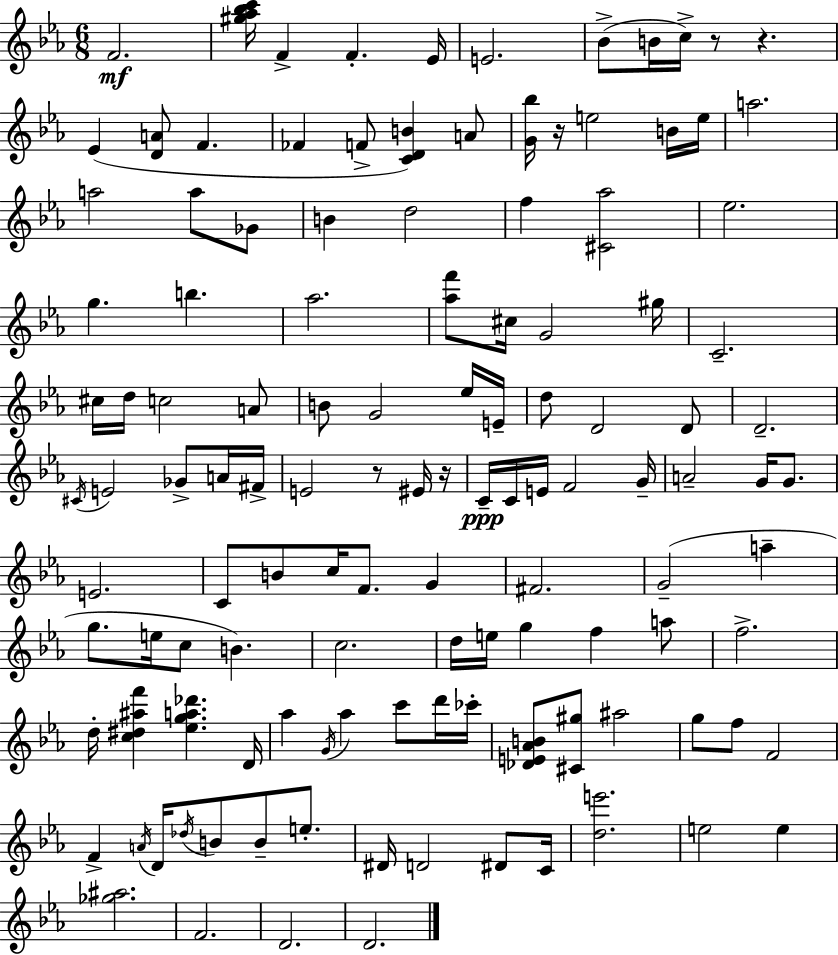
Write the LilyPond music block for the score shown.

{
  \clef treble
  \numericTimeSignature
  \time 6/8
  \key ees \major
  f'2.\mf | <gis'' aes'' bes'' c'''>16 f'4-> f'4.-. ees'16 | e'2. | bes'8->( b'16 c''16->) r8 r4. | \break ees'4( <d' a'>8 f'4. | fes'4 f'8-> <c' d' b'>4) a'8 | <g' bes''>16 r16 e''2 b'16 e''16 | a''2. | \break a''2 a''8 ges'8 | b'4 d''2 | f''4 <cis' aes''>2 | ees''2. | \break g''4. b''4. | aes''2. | <aes'' f'''>8 cis''16 g'2 gis''16 | c'2.-- | \break cis''16 d''16 c''2 a'8 | b'8 g'2 ees''16 e'16-- | d''8 d'2 d'8 | d'2.-- | \break \acciaccatura { cis'16 } e'2 ges'8-> a'16 fis'16-> | e'2 r8 eis'16 r16 | c'16--\ppp c'16 e'16 f'2 g'16-- | a'2-- g'16 g'8. | \break e'2. | c'8 b'8 c''16 f'8. g'4 | fis'2. | g'2--( a''4-- | \break g''8. e''16 c''8 b'4.) | c''2. | d''16 e''16 g''4 f''4 a''8 | f''2.-> | \break d''16-. <c'' dis'' ais'' f'''>4 <ees'' g'' a'' des'''>4. d'16 | aes''4 \acciaccatura { g'16 } aes''4 c'''8 d'''16 ces'''16-. | <des' e' aes' b'>8 <cis' gis''>8 ais''2 | g''8 f''8 f'2 | \break f'4-> \acciaccatura { a'16 } d'16 \acciaccatura { des''16 } b'8 b'8-- e''8.-. | dis'16 d'2 dis'8 c'16 | <d'' e'''>2. | e''2 e''4 | \break <ges'' ais''>2. | f'2. | d'2. | d'2. | \break \bar "|."
}